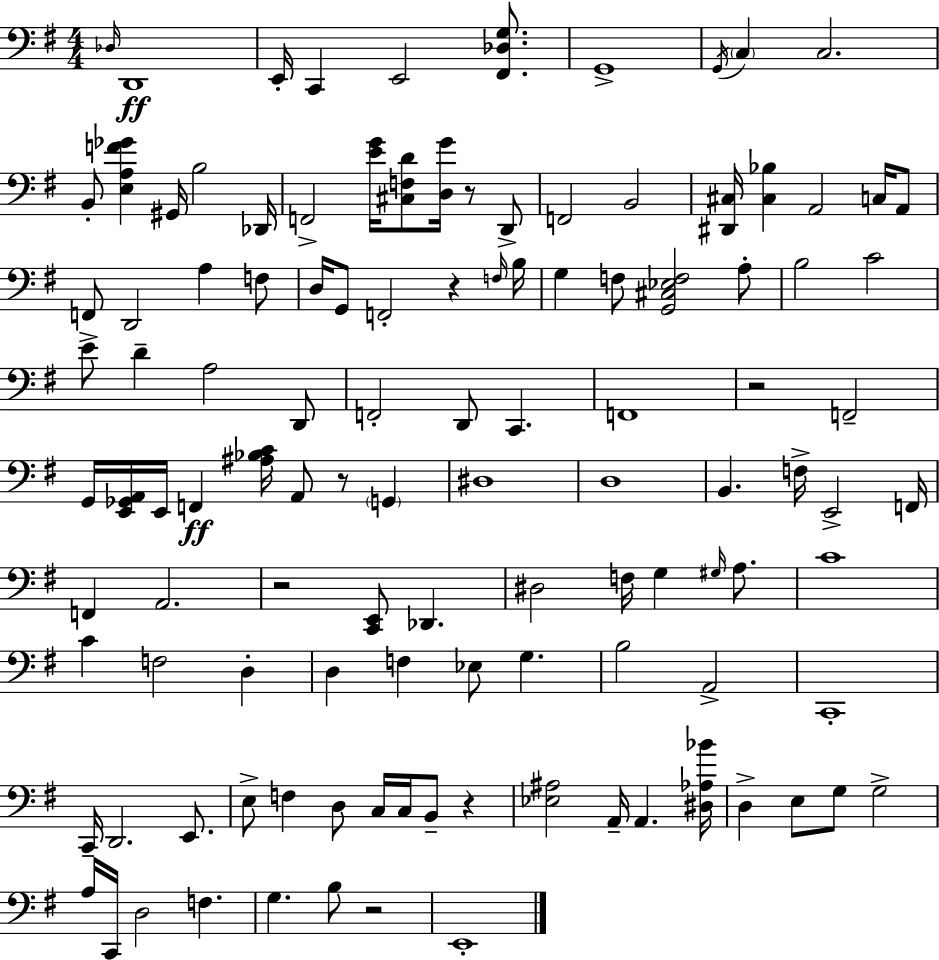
{Db3/s} D2/w E2/s C2/q E2/h [F#2,Db3,G3]/e. G2/w {G2/s} C3/q C3/h. B2/e [E3,A3,F4,Gb4]/q G#2/s B3/h Db2/s F2/h [E4,G4]/s [C#3,F3,D4]/e [D3,G4]/s R/e D2/e F2/h B2/h [D#2,C#3]/s [C#3,Bb3]/q A2/h C3/s A2/e F2/e D2/h A3/q F3/e D3/s G2/e F2/h R/q {F3/s} B3/s G3/q F3/e [G2,C#3,Eb3,F3]/h A3/e B3/h C4/h E4/e D4/q A3/h D2/e F2/h D2/e C2/q. F2/w R/h F2/h G2/s [E2,Gb2,A2]/s E2/s F2/q [A#3,Bb3,C4]/s A2/e R/e G2/q D#3/w D3/w B2/q. F3/s E2/h F2/s F2/q A2/h. R/h [C2,E2]/e Db2/q. D#3/h F3/s G3/q {G#3/s} A3/e. C4/w C4/q F3/h D3/q D3/q F3/q Eb3/e G3/q. B3/h A2/h C2/w C2/s D2/h. E2/e. E3/e F3/q D3/e C3/s C3/s B2/e R/q [Eb3,A#3]/h A2/s A2/q. [D#3,Ab3,Bb4]/s D3/q E3/e G3/e G3/h A3/s C2/s D3/h F3/q. G3/q. B3/e R/h E2/w